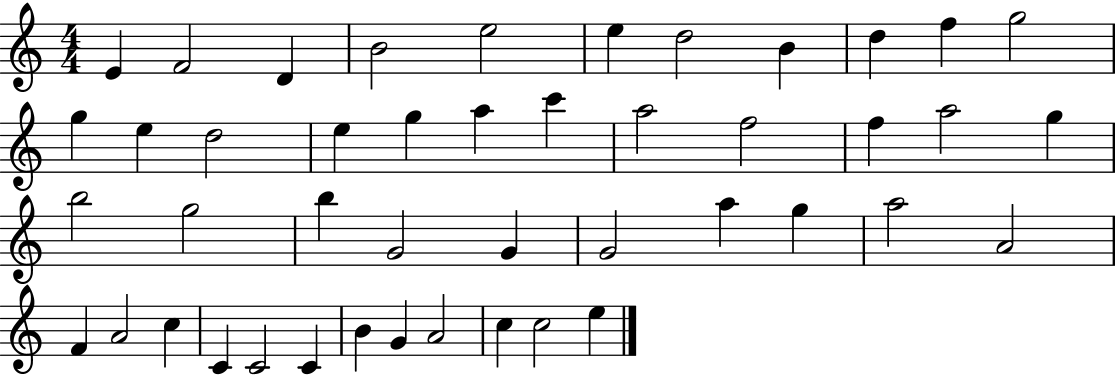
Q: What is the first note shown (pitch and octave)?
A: E4